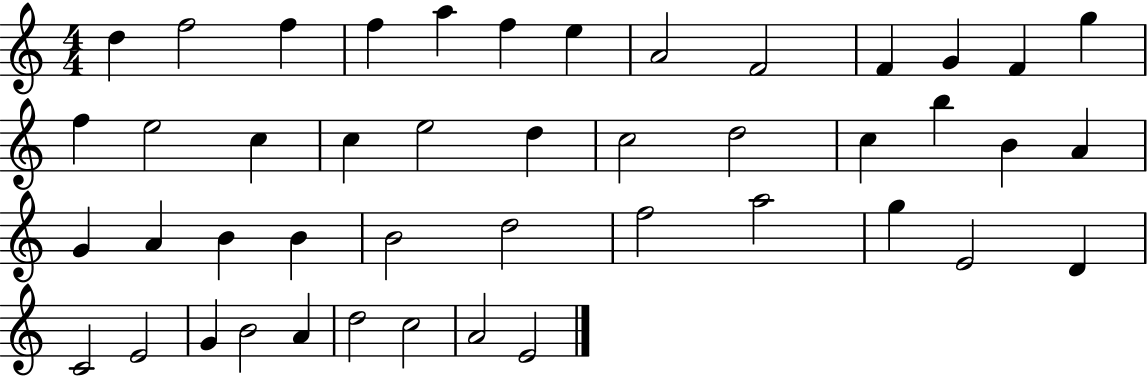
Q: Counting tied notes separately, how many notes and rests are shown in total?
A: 45